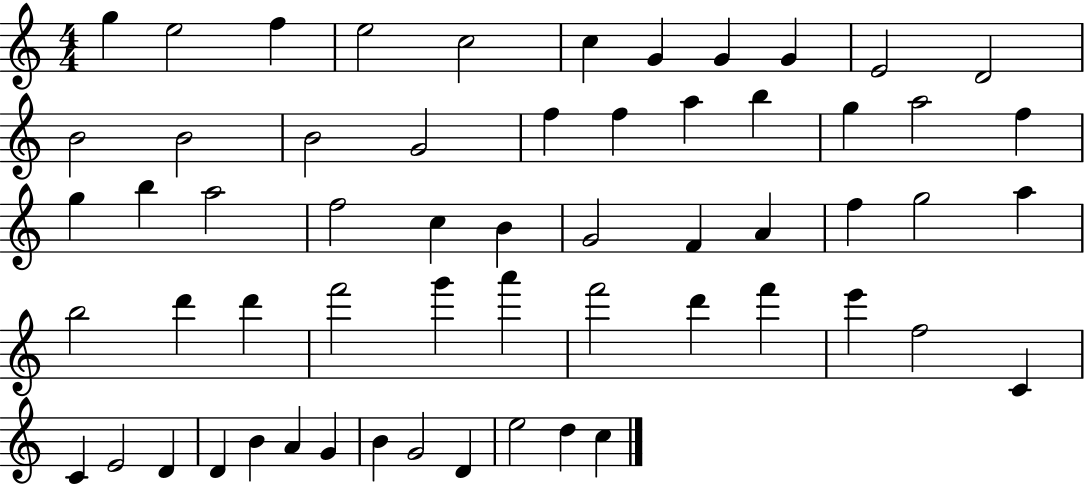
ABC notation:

X:1
T:
M:4/4
L:1/8
K:C
g2 e4 f2 | e4 c4 | c2 G2 G2 G2 | E4 D4 |
B4 B4 | B4 G4 | f2 f2 a2 b2 | g2 a4 f2 |
g2 b2 a4 | f4 c2 B2 | G4 F2 A2 | f2 g4 a2 |
b4 d'2 d'2 | f'4 g'2 a'2 | f'4 d'2 f'2 | e'2 f4 C2 |
C2 E4 D2 | D2 B2 A2 G2 | B2 G4 D2 | e4 d2 c2 |]